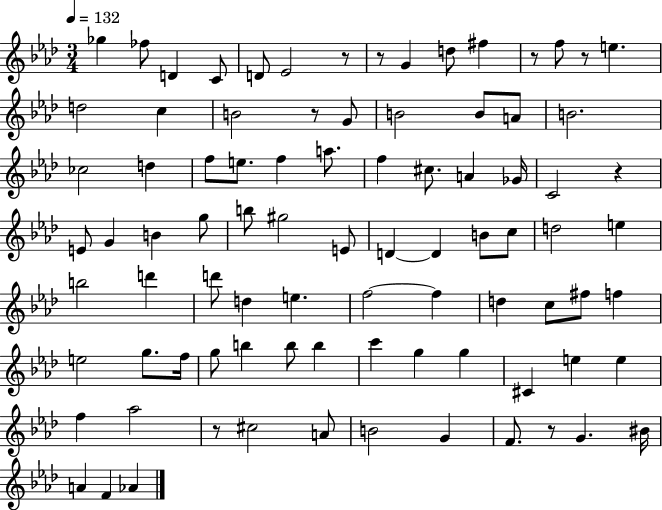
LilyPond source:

{
  \clef treble
  \numericTimeSignature
  \time 3/4
  \key aes \major
  \tempo 4 = 132
  ges''4 fes''8 d'4 c'8 | d'8 ees'2 r8 | r8 g'4 d''8 fis''4 | r8 f''8 r8 e''4. | \break d''2 c''4 | b'2 r8 g'8 | b'2 b'8 a'8 | b'2. | \break ces''2 d''4 | f''8 e''8. f''4 a''8. | f''4 cis''8. a'4 ges'16 | c'2 r4 | \break e'8 g'4 b'4 g''8 | b''8 gis''2 e'8 | d'4~ d'4 b'8 c''8 | d''2 e''4 | \break b''2 d'''4 | d'''8 d''4 e''4. | f''2~ f''4 | d''4 c''8 fis''8 f''4 | \break e''2 g''8. f''16 | g''8 b''4 b''8 b''4 | c'''4 g''4 g''4 | cis'4 e''4 e''4 | \break f''4 aes''2 | r8 cis''2 a'8 | b'2 g'4 | f'8. r8 g'4. bis'16 | \break a'4 f'4 aes'4 | \bar "|."
}